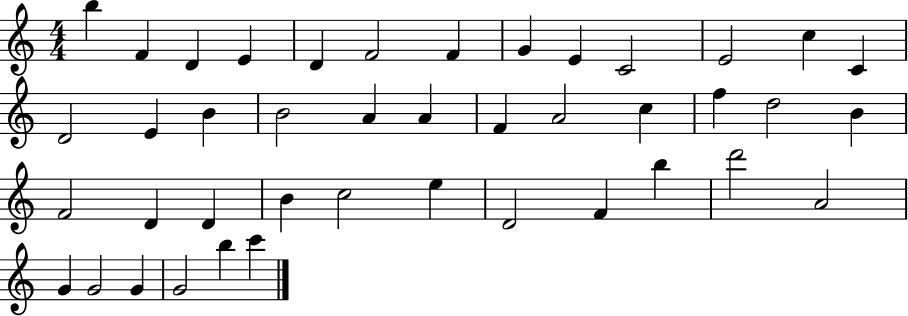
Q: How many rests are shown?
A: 0